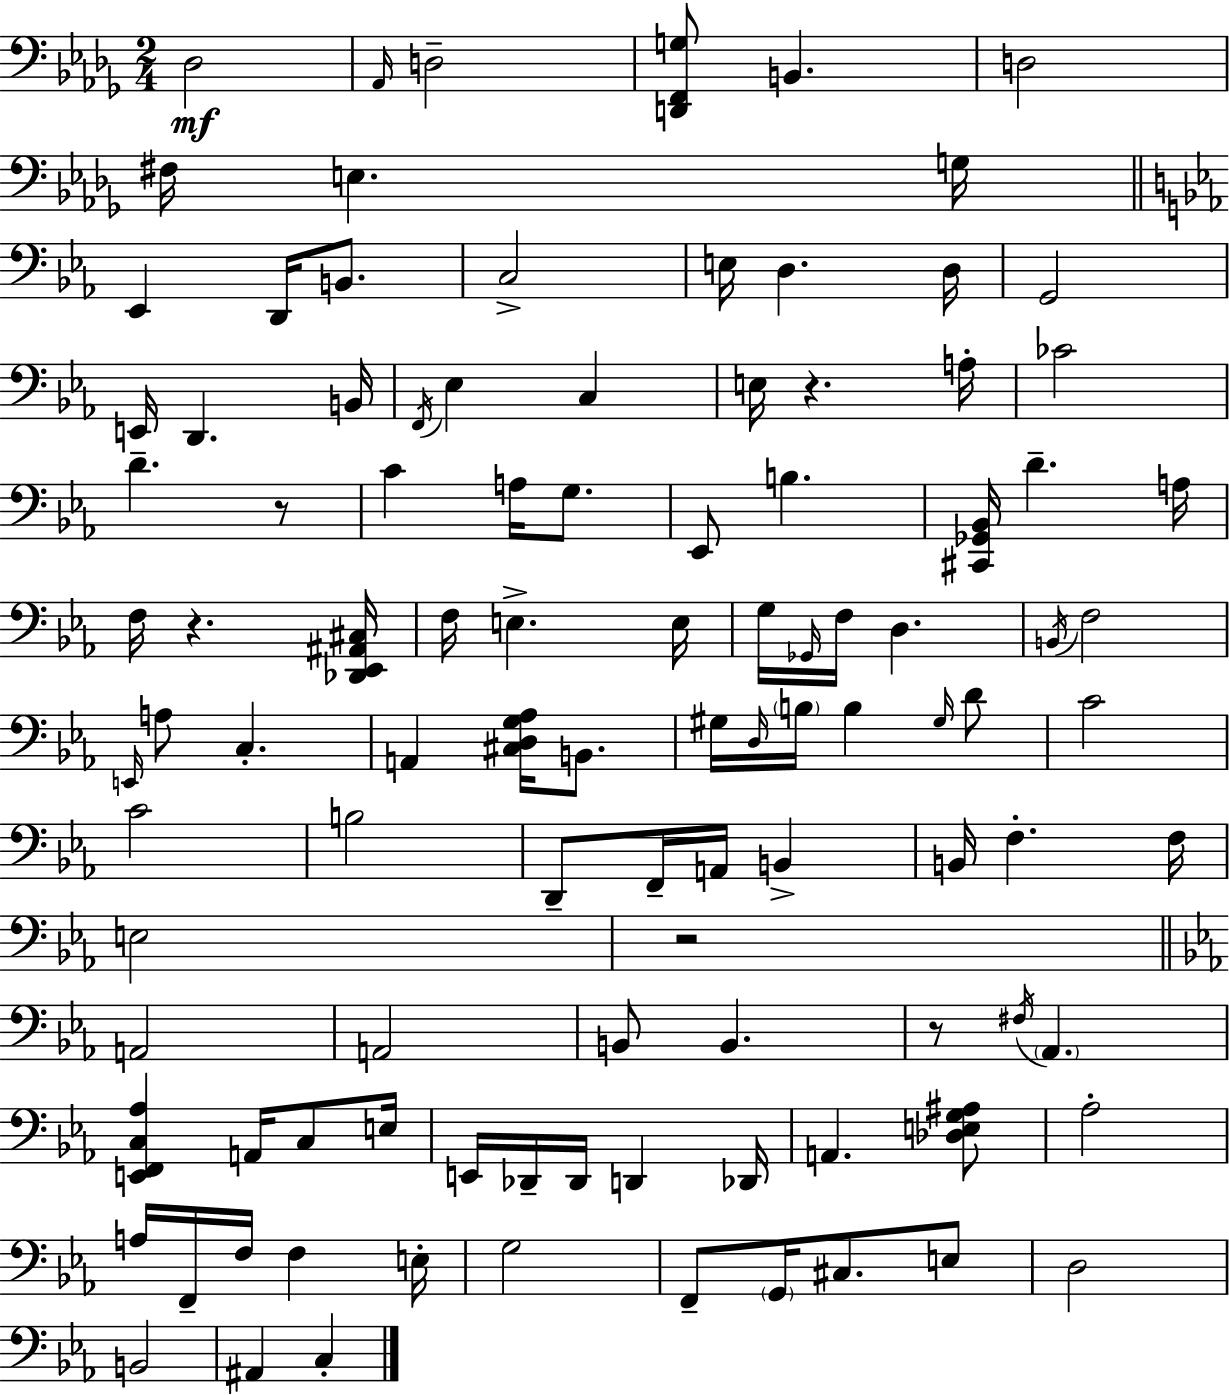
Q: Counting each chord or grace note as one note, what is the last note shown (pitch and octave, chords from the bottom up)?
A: C3